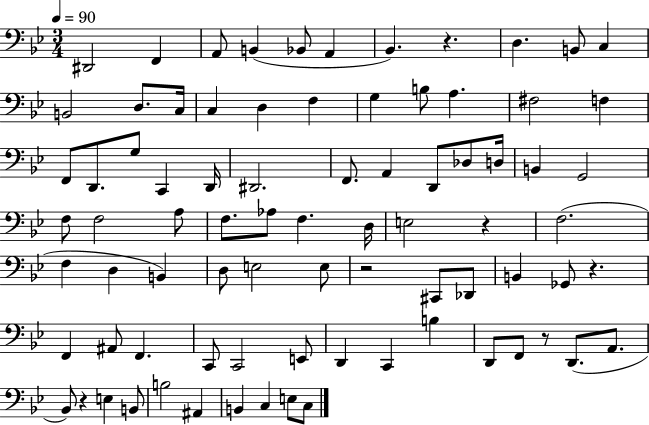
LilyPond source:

{
  \clef bass
  \numericTimeSignature
  \time 3/4
  \key bes \major
  \tempo 4 = 90
  dis,2 f,4 | a,8 b,4( bes,8 a,4 | bes,4.) r4. | d4. b,8 c4 | \break b,2 d8. c16 | c4 d4 f4 | g4 b8 a4. | fis2 f4 | \break f,8 d,8. g8 c,4 d,16 | dis,2. | f,8. a,4 d,8 des8 d16 | b,4 g,2 | \break f8 f2 a8 | f8. aes8 f4. d16 | e2 r4 | f2.( | \break f4 d4 b,4) | d8 e2 e8 | r2 cis,8 des,8 | b,4 ges,8 r4. | \break f,4 ais,8 f,4. | c,8 c,2 e,8 | d,4 c,4 b4 | d,8 f,8 r8 d,8.( a,8. | \break bes,8) r4 e4 b,8 | b2 ais,4 | b,4 c4 e8 c8 | \bar "|."
}